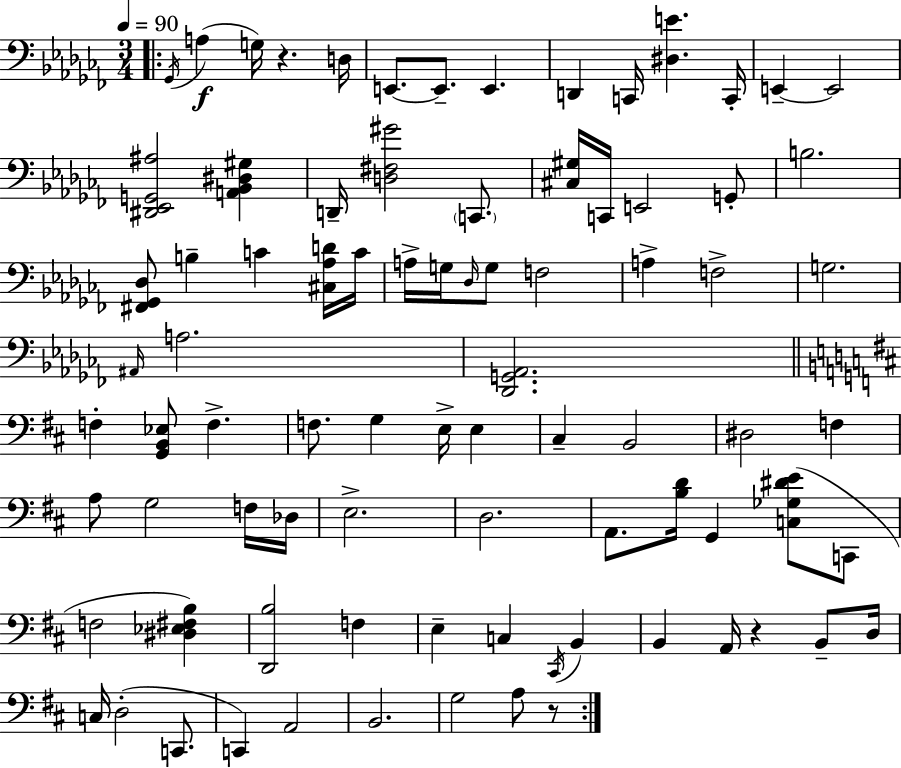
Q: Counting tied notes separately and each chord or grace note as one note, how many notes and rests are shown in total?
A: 84